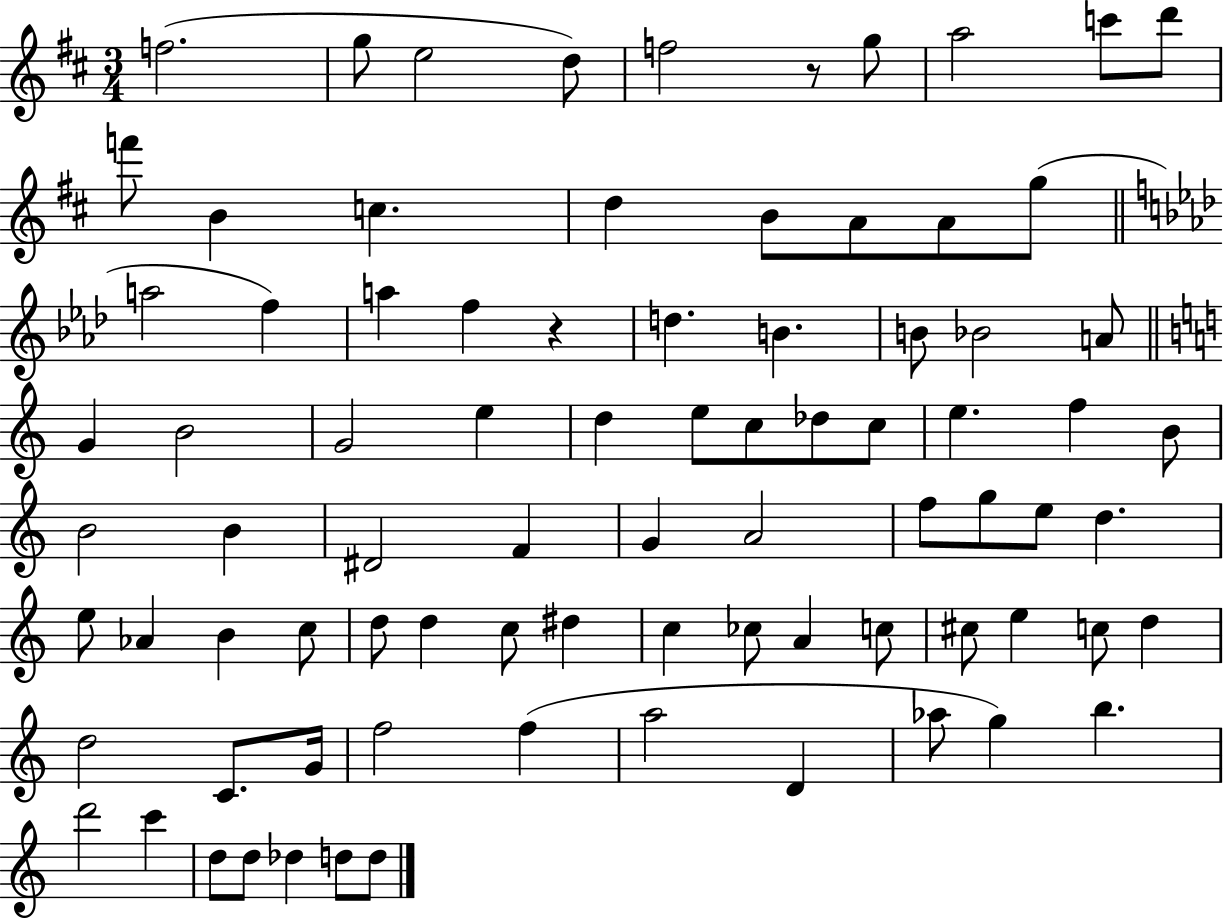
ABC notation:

X:1
T:
M:3/4
L:1/8
K:D
(=f6 | g e4 d) | =f4 z g | a4 =c' d' |
=f' B2 =c3 | d2 B A A (g ||
K:Fm
=a4 f2) | =a2 f2 z2 | =d3 =B3 | =B _B4 =A ||
K:C
G2 B4 | G4 e2 | d2 e c _d c | e3 f2 B |
B4 B2 | ^D4 F2 | G2 A4 | f g e d3 |
e _A2 B2 c | d d2 c ^d2 | c2 _c A2 =c | ^c e2 =c d2 |
d4 C3/2 G/2 | f4 (f2 | a4 D2 | _a g2) b3 |
d'4 c'2 | d d _d2 =d =d |]